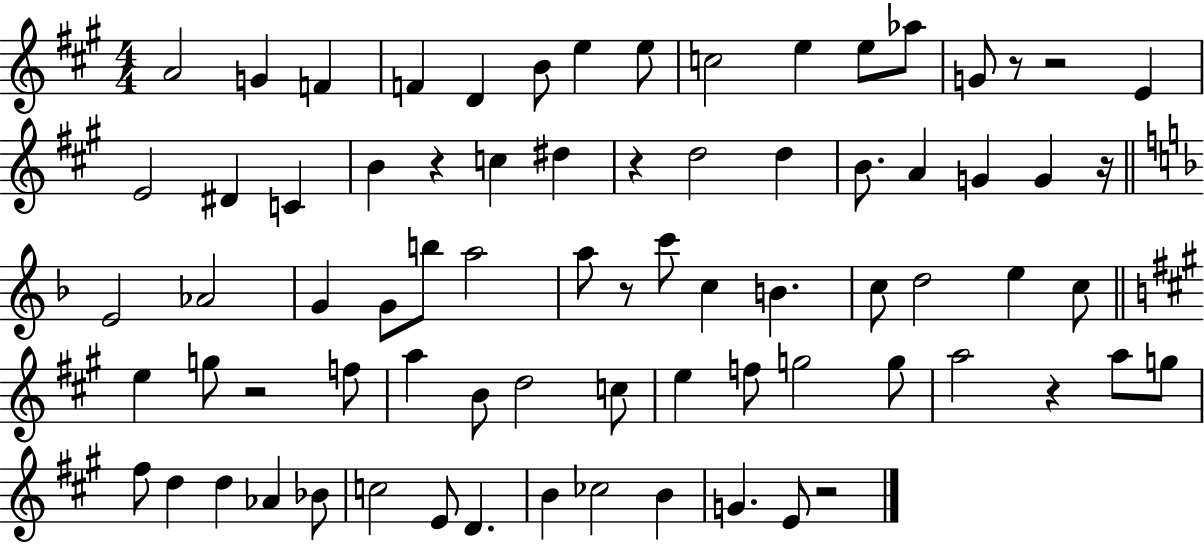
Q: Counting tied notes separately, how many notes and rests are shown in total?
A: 76